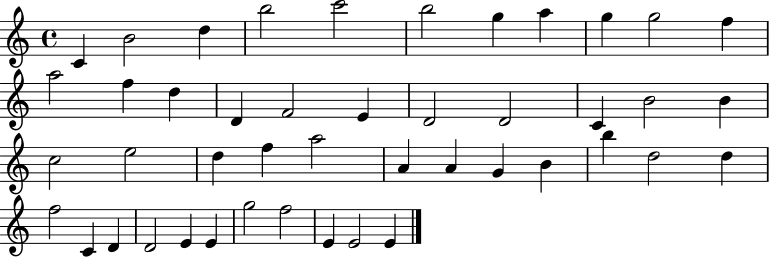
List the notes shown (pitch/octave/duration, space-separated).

C4/q B4/h D5/q B5/h C6/h B5/h G5/q A5/q G5/q G5/h F5/q A5/h F5/q D5/q D4/q F4/h E4/q D4/h D4/h C4/q B4/h B4/q C5/h E5/h D5/q F5/q A5/h A4/q A4/q G4/q B4/q B5/q D5/h D5/q F5/h C4/q D4/q D4/h E4/q E4/q G5/h F5/h E4/q E4/h E4/q